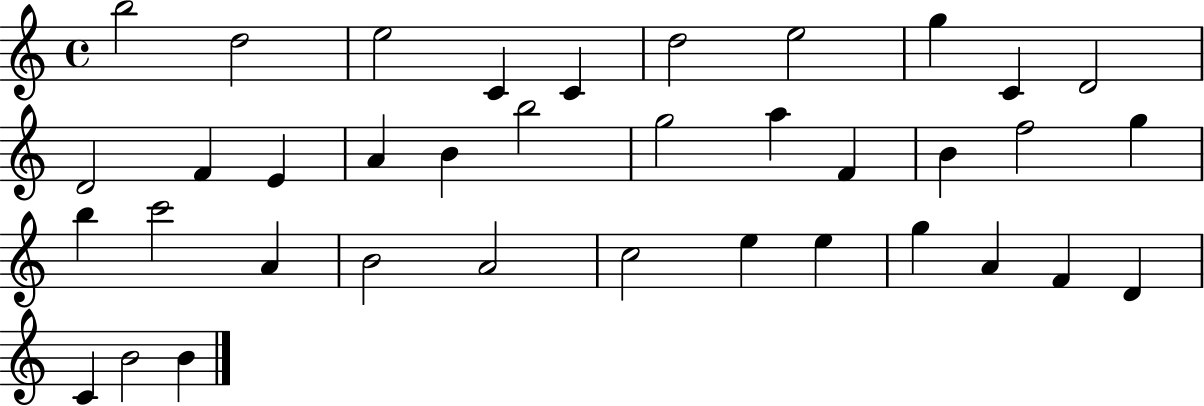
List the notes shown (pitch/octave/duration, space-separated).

B5/h D5/h E5/h C4/q C4/q D5/h E5/h G5/q C4/q D4/h D4/h F4/q E4/q A4/q B4/q B5/h G5/h A5/q F4/q B4/q F5/h G5/q B5/q C6/h A4/q B4/h A4/h C5/h E5/q E5/q G5/q A4/q F4/q D4/q C4/q B4/h B4/q